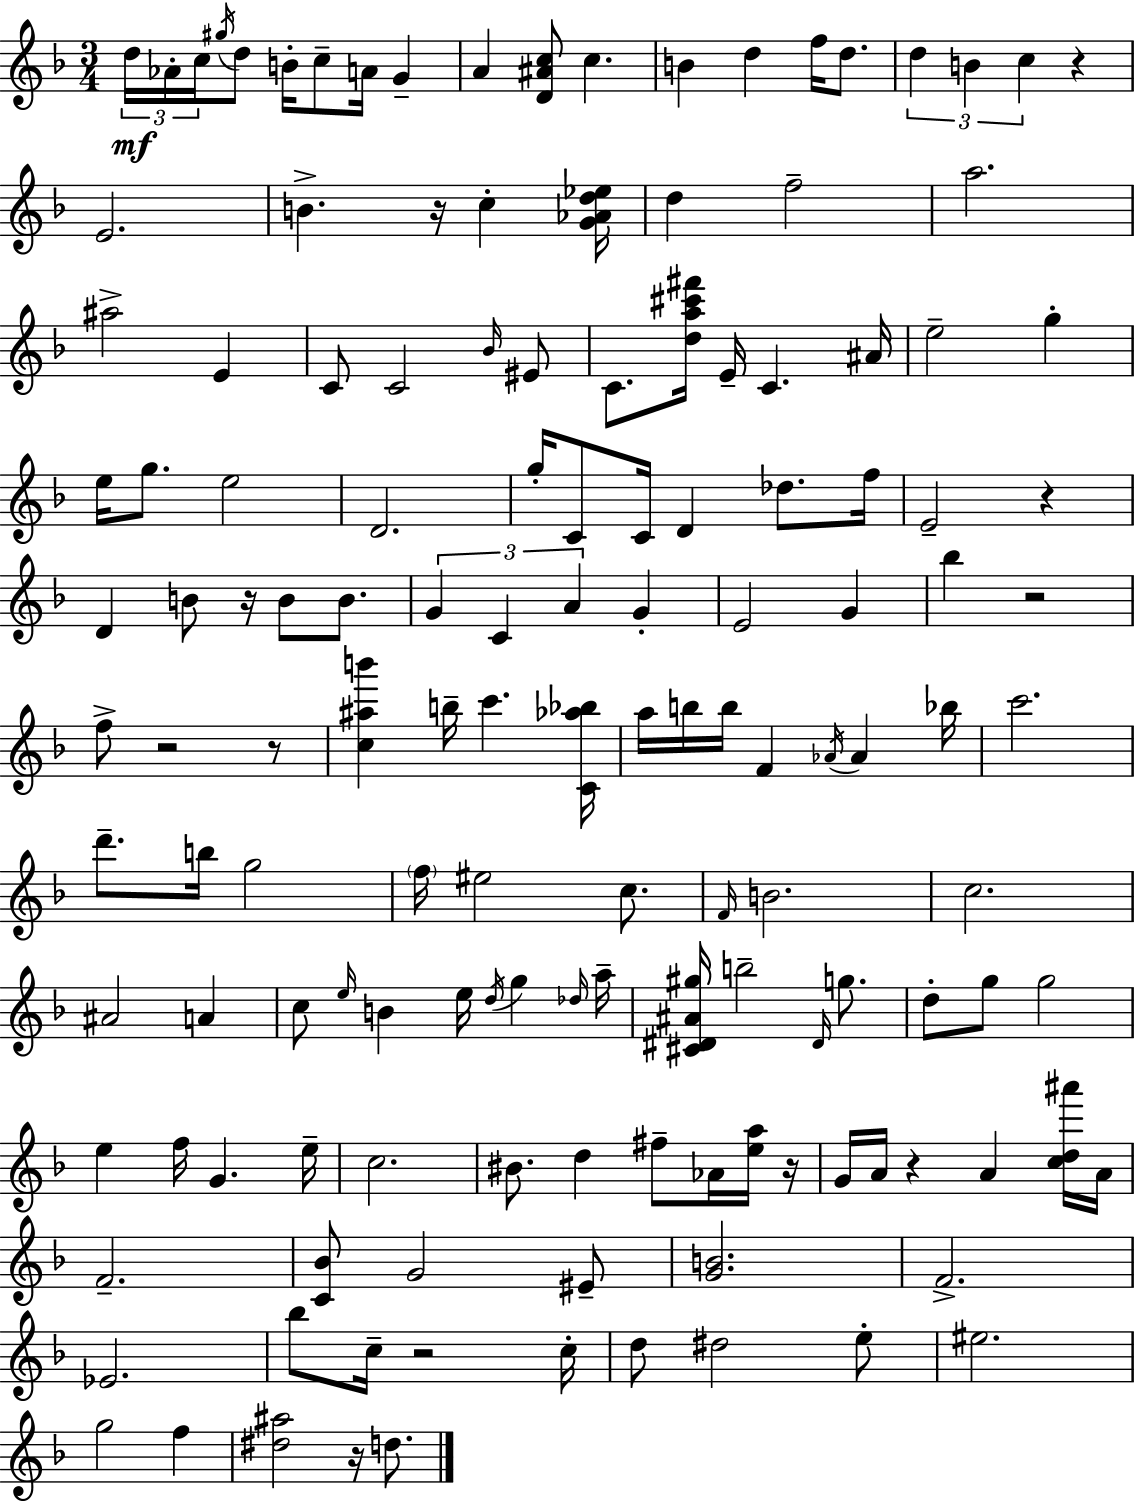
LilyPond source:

{
  \clef treble
  \numericTimeSignature
  \time 3/4
  \key d \minor
  \tuplet 3/2 { d''16\mf aes'16-. c''16 } \acciaccatura { gis''16 } d''8 b'16-. c''8-- a'16 g'4-- | a'4 <d' ais' c''>8 c''4. | b'4 d''4 f''16 d''8. | \tuplet 3/2 { d''4 b'4 c''4 } r4 | \break e'2. | b'4.-> r16 c''4-. <g' aes' d'' ees''>16 | d''4 f''2-- | a''2. | \break ais''2-> e'4 | c'8 c'2 \grace { bes'16 } eis'8 | c'8. <d'' a'' cis''' fis'''>16 e'16-- c'4. ais'16 | e''2-- g''4-. | \break e''16 g''8. e''2 | d'2. | g''16-. c'8 c'16 d'4 des''8. f''16 | e'2-- r4 | \break d'4 b'8 r16 b'8 b'8. | \tuplet 3/2 { g'4 c'4 a'4 } g'4-. | e'2 g'4 | bes''4 r2 | \break f''8-> r2 r8 | <c'' ais'' b'''>4 b''16-- c'''4. <c' aes'' bes''>16 | a''16 b''16 b''16 f'4 \acciaccatura { aes'16 } aes'4 bes''16 | c'''2. | \break d'''8.-- b''16 g''2 | \parenthesize f''16 eis''2 c''8. | \grace { f'16 } b'2. | c''2. | \break ais'2 a'4 | c''8 \grace { e''16 } b'4 e''16 \acciaccatura { d''16 } g''4 \grace { des''16 } a''16-- | <cis' dis' ais' gis''>16 b''2-- \grace { dis'16 } g''8. | d''8-. g''8 g''2 | \break e''4 f''16 g'4. e''16-- | c''2. | bis'8. d''4 fis''8-- aes'16 <e'' a''>16 r16 | g'16 a'16 r4 a'4 <c'' d'' ais'''>16 a'16 | \break f'2.-- | <c' bes'>8 g'2 eis'8-- | <g' b'>2. | f'2.-> | \break ees'2. | bes''8 c''16-- r2 c''16-. | d''8 dis''2 e''8-. | eis''2. | \break g''2 f''4 | <dis'' ais''>2 r16 d''8. | \bar "|."
}